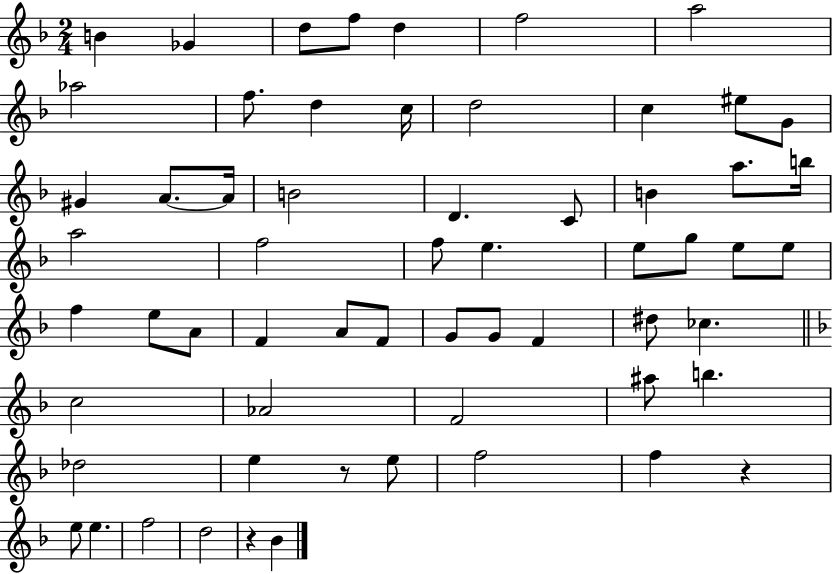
X:1
T:
M:2/4
L:1/8
K:F
=B2 _G2 | d f d2 | f4 | a4 |
_a4 | f3/2 d2 c/2 | d4 | c2 ^e G |
^G2 A3/2- A/2 | =B4 | D3 C | =B2 a3/2 =b/2 |
a4 | f4 | f e3 | e g e e |
f2 e A | F2 A F | G G F2 | ^d _c3 ||
K:Dm
c4 | _A4 | F4 | ^a =b3 |
_d4 | e2 z e | f4 | f2 z2 |
e e3 | f4 | d4 | z2 B2 |]